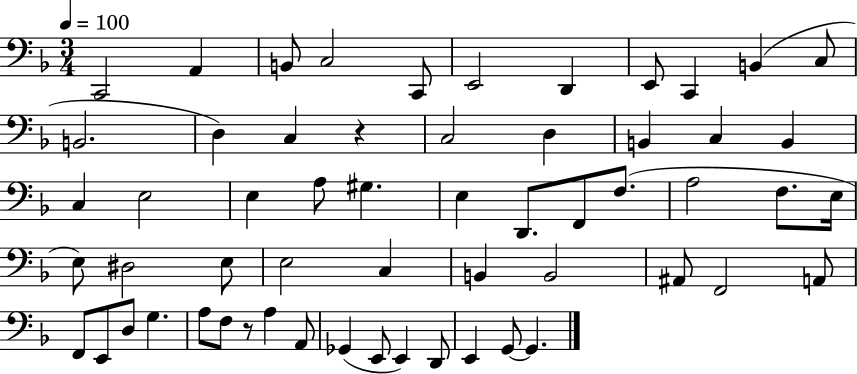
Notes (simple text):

C2/h A2/q B2/e C3/h C2/e E2/h D2/q E2/e C2/q B2/q C3/e B2/h. D3/q C3/q R/q C3/h D3/q B2/q C3/q B2/q C3/q E3/h E3/q A3/e G#3/q. E3/q D2/e. F2/e F3/e. A3/h F3/e. E3/s E3/e D#3/h E3/e E3/h C3/q B2/q B2/h A#2/e F2/h A2/e F2/e E2/e D3/e G3/q. A3/e F3/e R/e A3/q A2/e Gb2/q E2/e E2/q D2/e E2/q G2/e G2/q.